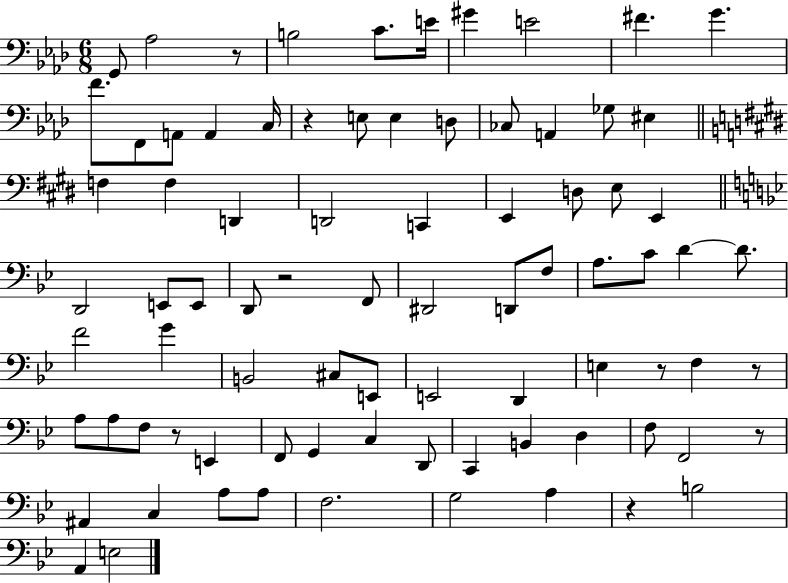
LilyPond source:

{
  \clef bass
  \numericTimeSignature
  \time 6/8
  \key aes \major
  g,8 aes2 r8 | b2 c'8. e'16 | gis'4 e'2 | fis'4. g'4. | \break f'8. f,8 a,8 a,4 c16 | r4 e8 e4 d8 | ces8 a,4 ges8 eis4 | \bar "||" \break \key e \major f4 f4 d,4 | d,2 c,4 | e,4 d8 e8 e,4 | \bar "||" \break \key bes \major d,2 e,8 e,8 | d,8 r2 f,8 | dis,2 d,8 f8 | a8. c'8 d'4~ d'8. | \break f'2 g'4 | b,2 cis8 e,8 | e,2 d,4 | e4 r8 f4 r8 | \break a8 a8 f8 r8 e,4 | f,8 g,4 c4 d,8 | c,4 b,4 d4 | f8 f,2 r8 | \break ais,4 c4 a8 a8 | f2. | g2 a4 | r4 b2 | \break a,4 e2 | \bar "|."
}